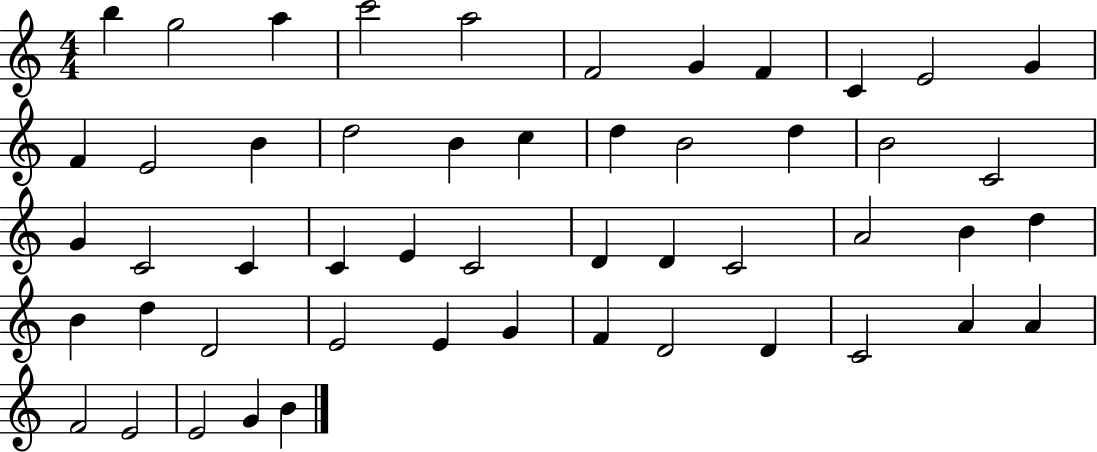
B5/q G5/h A5/q C6/h A5/h F4/h G4/q F4/q C4/q E4/h G4/q F4/q E4/h B4/q D5/h B4/q C5/q D5/q B4/h D5/q B4/h C4/h G4/q C4/h C4/q C4/q E4/q C4/h D4/q D4/q C4/h A4/h B4/q D5/q B4/q D5/q D4/h E4/h E4/q G4/q F4/q D4/h D4/q C4/h A4/q A4/q F4/h E4/h E4/h G4/q B4/q